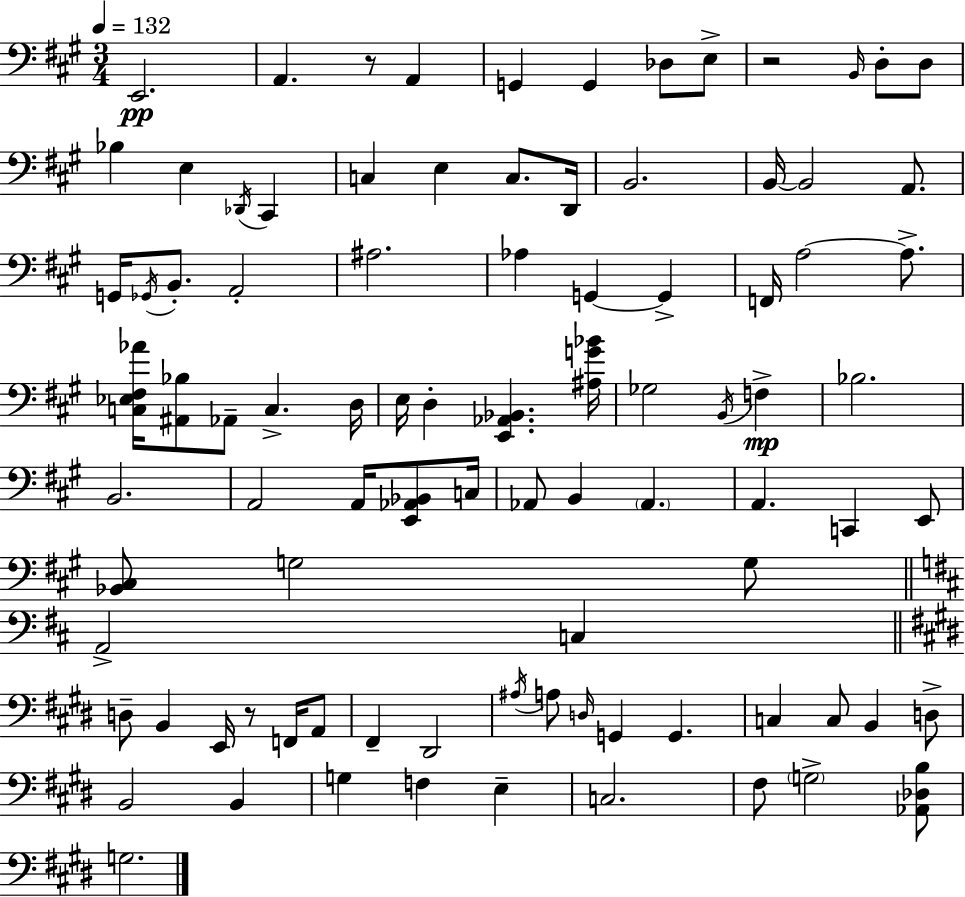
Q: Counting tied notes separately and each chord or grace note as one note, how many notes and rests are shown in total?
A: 91